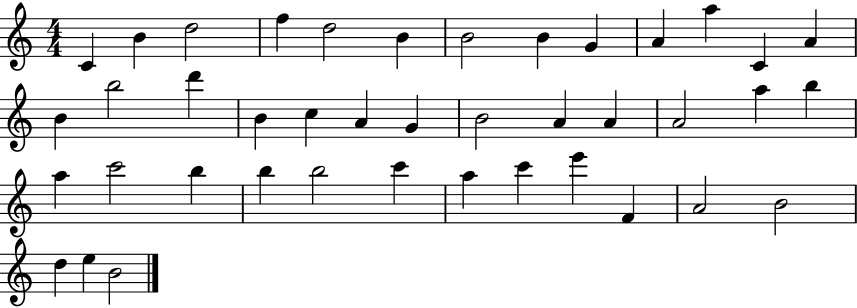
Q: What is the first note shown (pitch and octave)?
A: C4